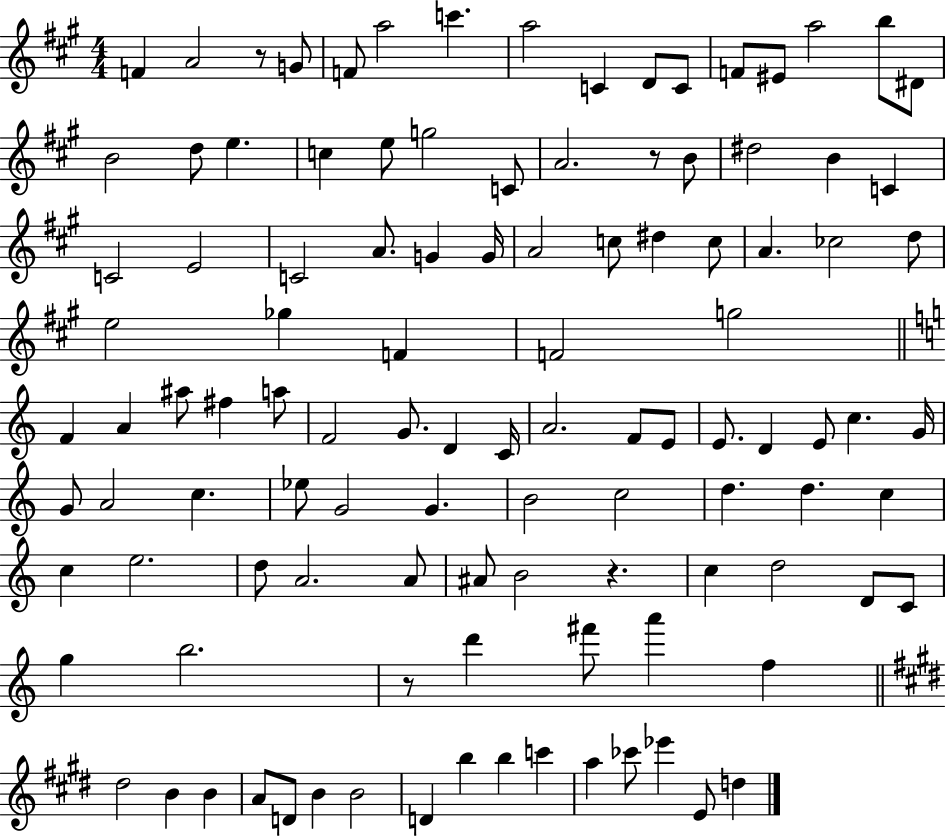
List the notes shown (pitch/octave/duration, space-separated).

F4/q A4/h R/e G4/e F4/e A5/h C6/q. A5/h C4/q D4/e C4/e F4/e E#4/e A5/h B5/e D#4/e B4/h D5/e E5/q. C5/q E5/e G5/h C4/e A4/h. R/e B4/e D#5/h B4/q C4/q C4/h E4/h C4/h A4/e. G4/q G4/s A4/h C5/e D#5/q C5/e A4/q. Cb5/h D5/e E5/h Gb5/q F4/q F4/h G5/h F4/q A4/q A#5/e F#5/q A5/e F4/h G4/e. D4/q C4/s A4/h. F4/e E4/e E4/e. D4/q E4/e C5/q. G4/s G4/e A4/h C5/q. Eb5/e G4/h G4/q. B4/h C5/h D5/q. D5/q. C5/q C5/q E5/h. D5/e A4/h. A4/e A#4/e B4/h R/q. C5/q D5/h D4/e C4/e G5/q B5/h. R/e D6/q F#6/e A6/q F5/q D#5/h B4/q B4/q A4/e D4/e B4/q B4/h D4/q B5/q B5/q C6/q A5/q Cb6/e Eb6/q E4/e D5/q